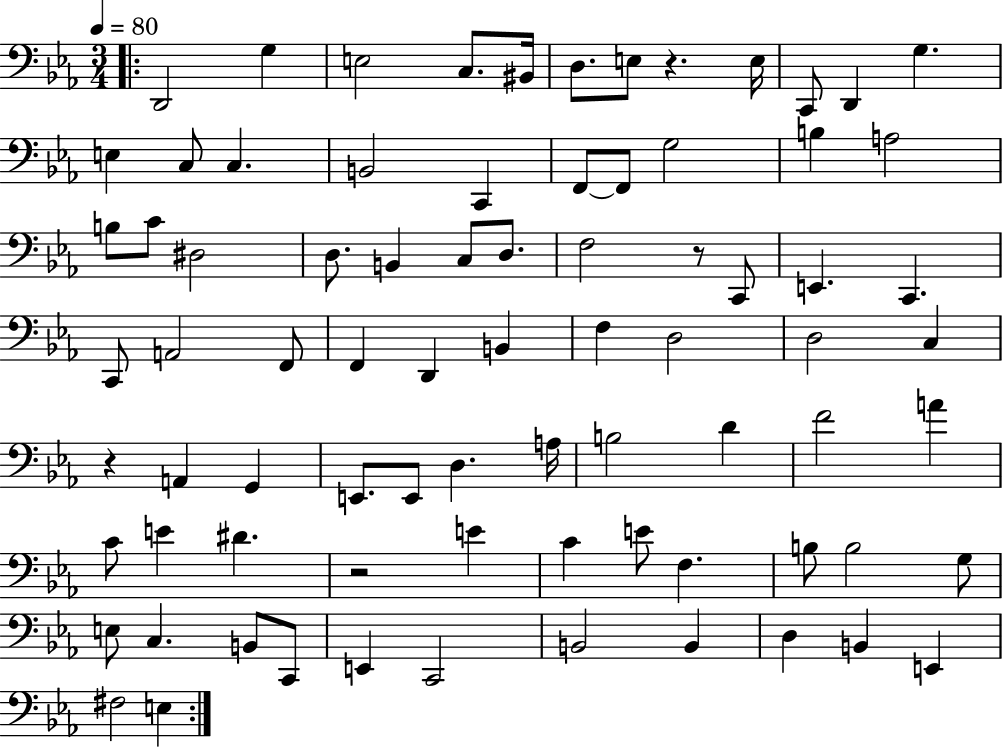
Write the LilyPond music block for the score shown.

{
  \clef bass
  \numericTimeSignature
  \time 3/4
  \key ees \major
  \tempo 4 = 80
  \repeat volta 2 { \bar ".|:" d,2 g4 | e2 c8. bis,16 | d8. e8 r4. e16 | c,8 d,4 g4. | \break e4 c8 c4. | b,2 c,4 | f,8~ f,8 g2 | b4 a2 | \break b8 c'8 dis2 | d8. b,4 c8 d8. | f2 r8 c,8 | e,4. c,4. | \break c,8 a,2 f,8 | f,4 d,4 b,4 | f4 d2 | d2 c4 | \break r4 a,4 g,4 | e,8. e,8 d4. a16 | b2 d'4 | f'2 a'4 | \break c'8 e'4 dis'4. | r2 e'4 | c'4 e'8 f4. | b8 b2 g8 | \break e8 c4. b,8 c,8 | e,4 c,2 | b,2 b,4 | d4 b,4 e,4 | \break fis2 e4 | }
}